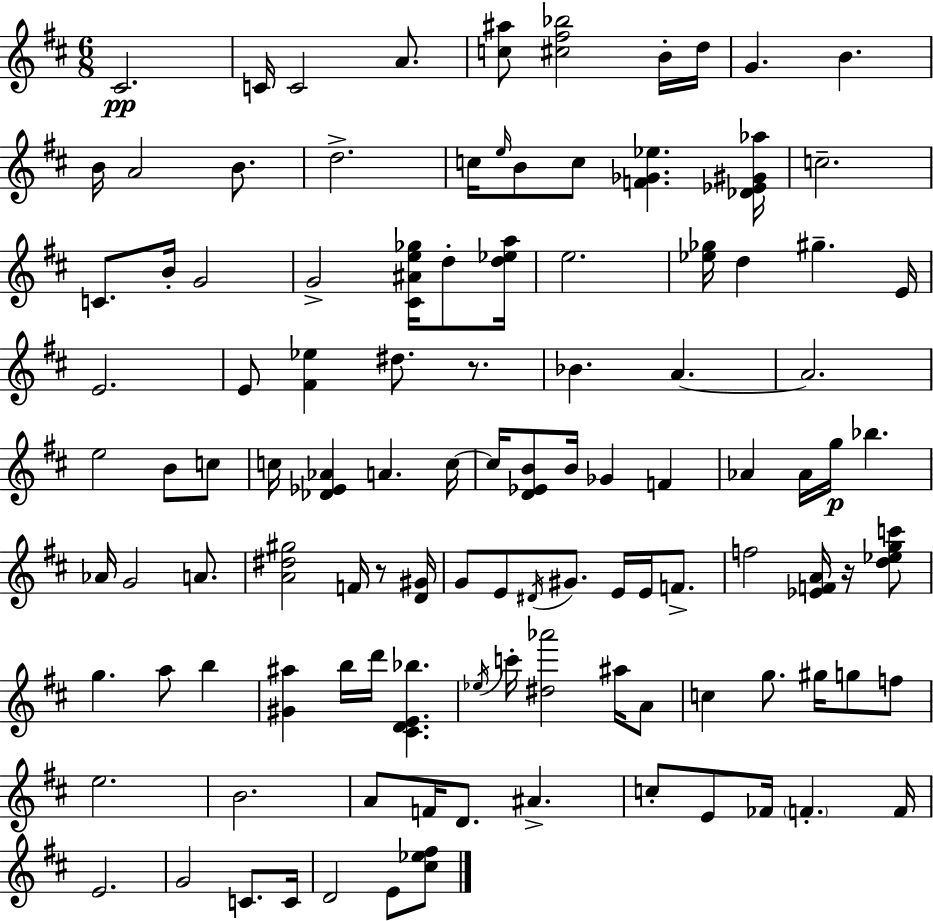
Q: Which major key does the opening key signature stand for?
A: D major